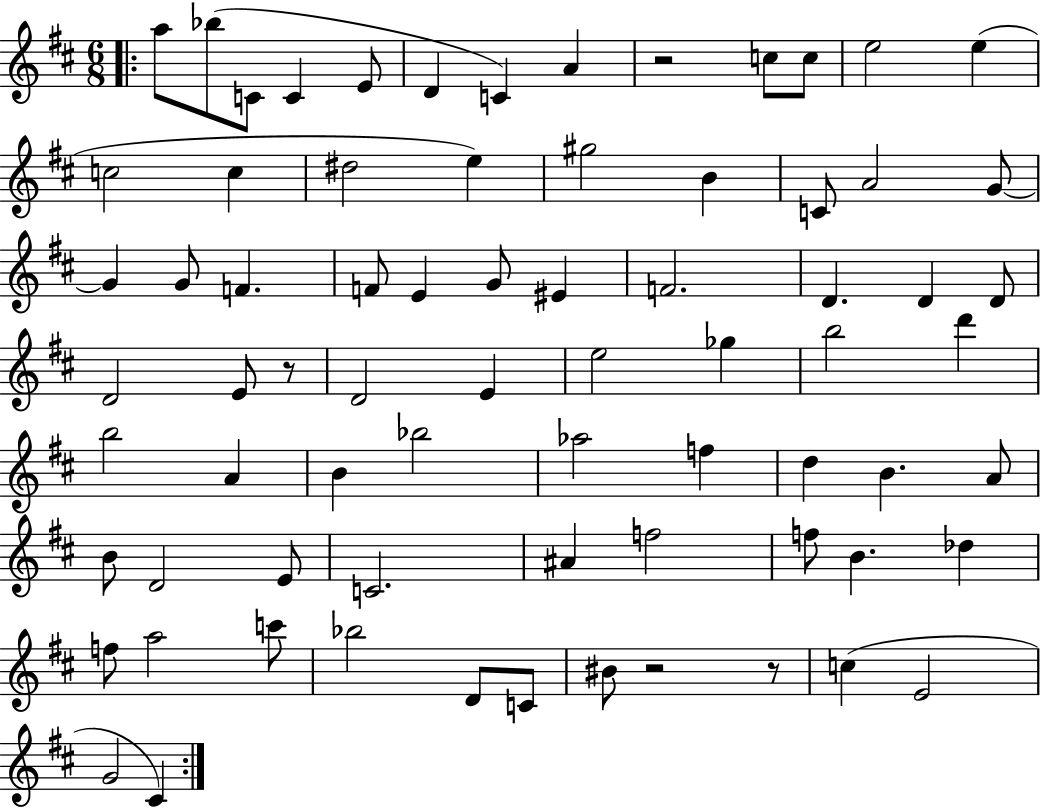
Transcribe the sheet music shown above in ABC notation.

X:1
T:
M:6/8
L:1/8
K:D
|: a (_b =C =C2 E | D2 =C2) A2 | z4 =c =c | e4 (e2 |
=c4 =c2 | ^d4 e2) | ^g4 B2 | =C A4 G- |
G2 G =F3 | =F E2 G ^E2 | =F6 | D3 D2 D |
D4 E z | D4 E2 | e4 _g2 | b4 d'2 |
b4 A2 | B2 _b4 | _a4 =f2 | d2 B3 A |
B D4 E | =C6 | ^A2 =f4 | =f B3 _d2 |
=f a4 =c' | _b4 D =C | ^B z4 z | (=c2 E4 |
G4 C2) :|